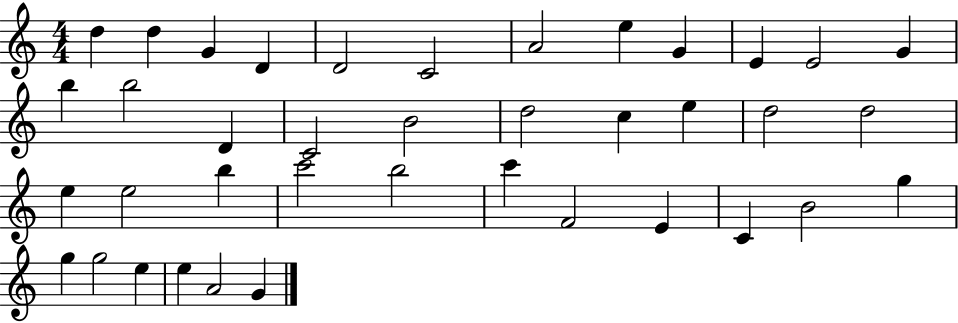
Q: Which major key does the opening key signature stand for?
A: C major